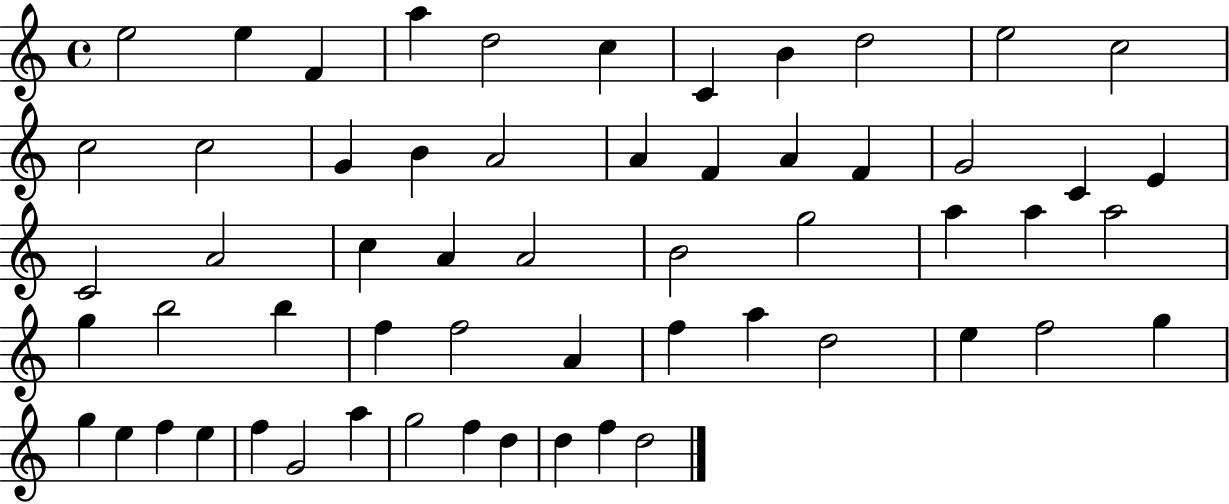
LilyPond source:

{
  \clef treble
  \time 4/4
  \defaultTimeSignature
  \key c \major
  e''2 e''4 f'4 | a''4 d''2 c''4 | c'4 b'4 d''2 | e''2 c''2 | \break c''2 c''2 | g'4 b'4 a'2 | a'4 f'4 a'4 f'4 | g'2 c'4 e'4 | \break c'2 a'2 | c''4 a'4 a'2 | b'2 g''2 | a''4 a''4 a''2 | \break g''4 b''2 b''4 | f''4 f''2 a'4 | f''4 a''4 d''2 | e''4 f''2 g''4 | \break g''4 e''4 f''4 e''4 | f''4 g'2 a''4 | g''2 f''4 d''4 | d''4 f''4 d''2 | \break \bar "|."
}